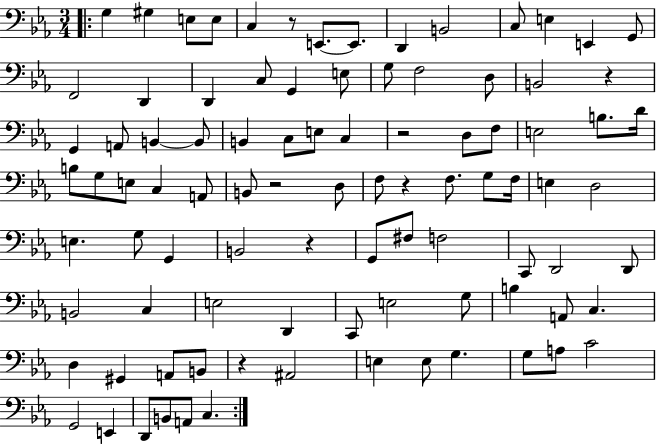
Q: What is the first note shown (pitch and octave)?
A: G3